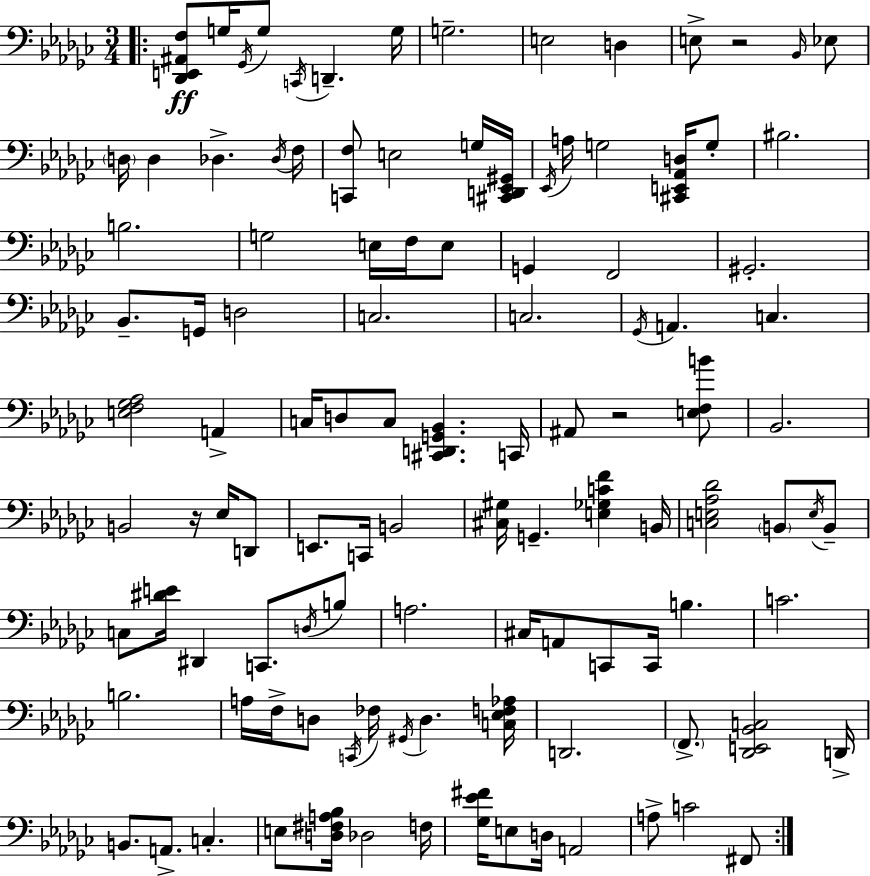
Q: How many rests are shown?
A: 3